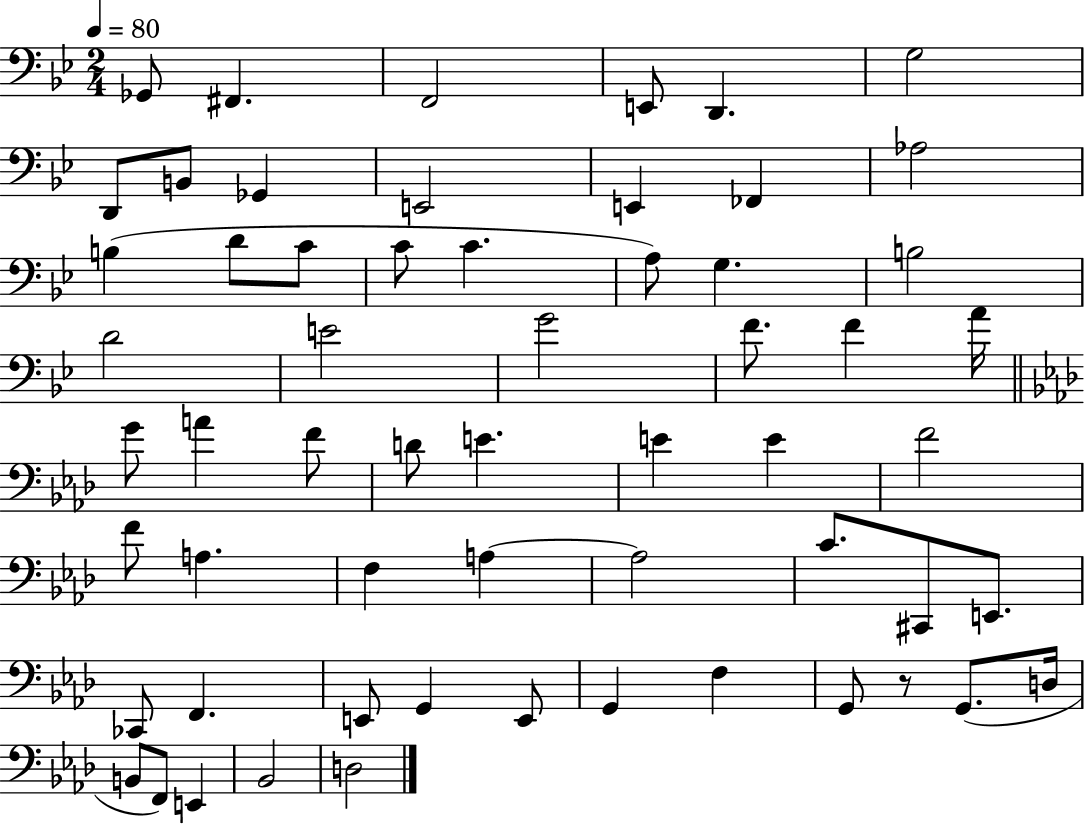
X:1
T:
M:2/4
L:1/8
Q:1/4=80
K:Bb clef=bass
_G,, ^F,,3 | F,,4 | =E,, D,,3 | G,4 |
D,, =B,, _G,,2 | =E,,4 | =E,,2 _F,,2 | _A,4 |
(=B,2 D C | C C3 | A,) G,3 | =B,4 |
D4 | =E4 | G4 | F3/2 F2 A/2 ||
K:Ab clef=bass
G =A2 F | =D =E3 | =E2 =E2 | F4 |
F =A,3 | F,2 =A,2- | =A,4 | C3/2 ^C,, =E,,3/2 |
_C,, F,,3 | =E,, G,,2 =E,, | G,,2 F,2 | G,, z (G,,3/2 =D,/2 |
=B,, F,,) =E,,2 | B,,4 | =D,4 |]